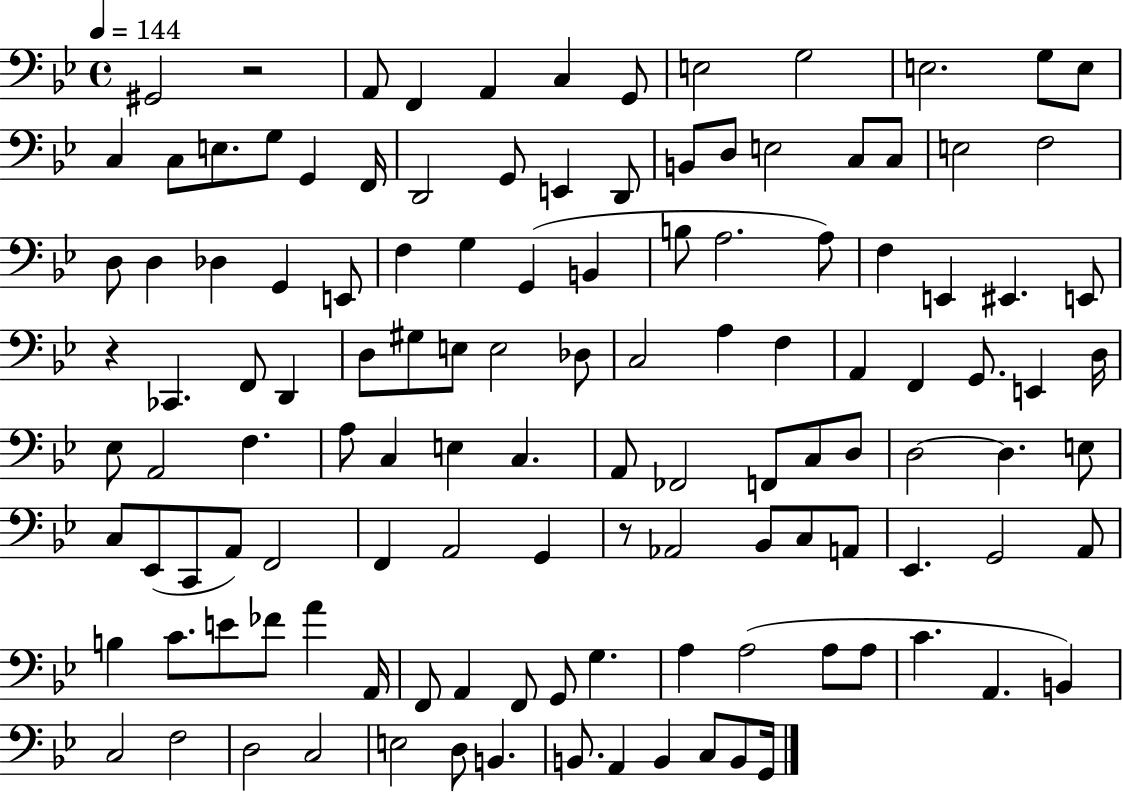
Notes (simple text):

G#2/h R/h A2/e F2/q A2/q C3/q G2/e E3/h G3/h E3/h. G3/e E3/e C3/q C3/e E3/e. G3/e G2/q F2/s D2/h G2/e E2/q D2/e B2/e D3/e E3/h C3/e C3/e E3/h F3/h D3/e D3/q Db3/q G2/q E2/e F3/q G3/q G2/q B2/q B3/e A3/h. A3/e F3/q E2/q E#2/q. E2/e R/q Cb2/q. F2/e D2/q D3/e G#3/e E3/e E3/h Db3/e C3/h A3/q F3/q A2/q F2/q G2/e. E2/q D3/s Eb3/e A2/h F3/q. A3/e C3/q E3/q C3/q. A2/e Fb2/h F2/e C3/e D3/e D3/h D3/q. E3/e C3/e Eb2/e C2/e A2/e F2/h F2/q A2/h G2/q R/e Ab2/h Bb2/e C3/e A2/e Eb2/q. G2/h A2/e B3/q C4/e. E4/e Fb4/e A4/q A2/s F2/e A2/q F2/e G2/e G3/q. A3/q A3/h A3/e A3/e C4/q. A2/q. B2/q C3/h F3/h D3/h C3/h E3/h D3/e B2/q. B2/e. A2/q B2/q C3/e B2/e G2/s